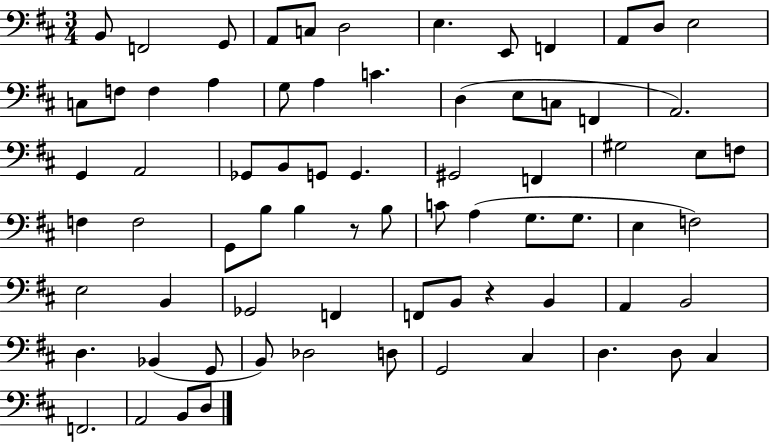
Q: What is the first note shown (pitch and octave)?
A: B2